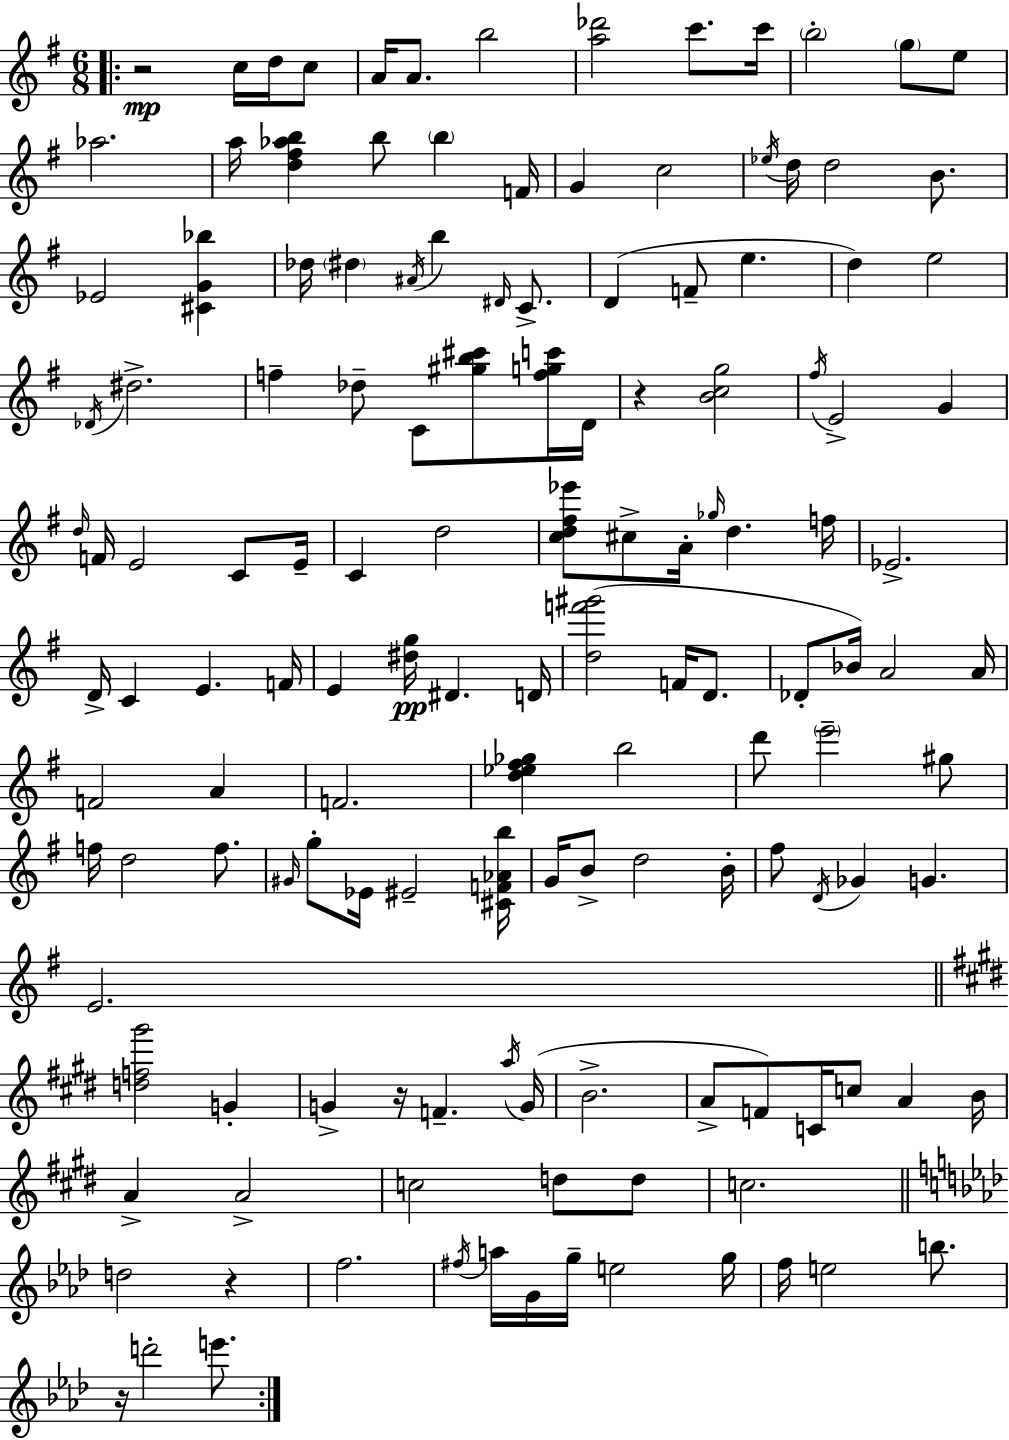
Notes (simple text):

R/h C5/s D5/s C5/e A4/s A4/e. B5/h [A5,Db6]/h C6/e. C6/s B5/h G5/e E5/e Ab5/h. A5/s [D5,F#5,Ab5,B5]/q B5/e B5/q F4/s G4/q C5/h {Eb5/s} D5/s D5/h B4/e. Eb4/h [C#4,G4,Bb5]/q Db5/s D#5/q {A#4/s} B5/q {D#4/s} C4/e. D4/q F4/e E5/q. D5/q E5/h {Db4/s} D#5/h. F5/q Db5/e C4/e [G#5,B5,C#6]/e [F5,G5,C6]/s D4/s R/q [B4,C5,G5]/h {F#5/s} E4/h G4/q {D5/s} F4/s E4/h C4/e E4/s C4/q D5/h [C5,D5,F#5,Eb6]/e C#5/e A4/s {Gb5/s} D5/q. F5/s Eb4/h. D4/s C4/q E4/q. F4/s E4/q [D#5,G5]/s D#4/q. D4/s [D5,F6,G#6]/h F4/s D4/e. Db4/e Bb4/s A4/h A4/s F4/h A4/q F4/h. [D5,Eb5,F#5,Gb5]/q B5/h D6/e E6/h G#5/e F5/s D5/h F5/e. {G#4/s} G5/e Eb4/s E#4/h [C#4,F4,Ab4,B5]/s G4/s B4/e D5/h B4/s F#5/e {D4/s} Gb4/q G4/q. E4/h. [D5,F5,G#6]/h G4/q G4/q R/s F4/q. {A5/s} G4/s B4/h. A4/e F4/e C4/s C5/e A4/q B4/s A4/q A4/h C5/h D5/e D5/e C5/h. D5/h R/q F5/h. {F#5/s} A5/s G4/s G5/s E5/h G5/s F5/s E5/h B5/e. R/s D6/h E6/e.